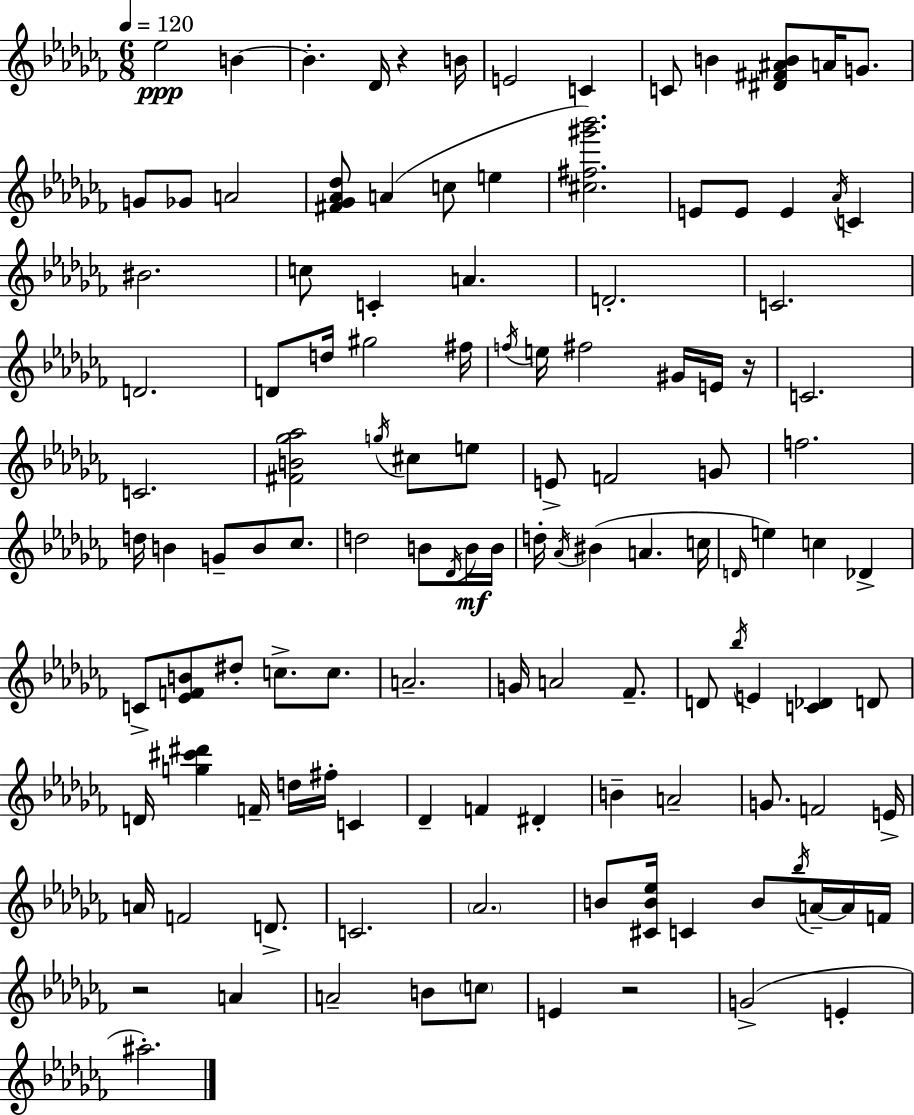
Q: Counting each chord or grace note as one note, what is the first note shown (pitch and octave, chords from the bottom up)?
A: Eb5